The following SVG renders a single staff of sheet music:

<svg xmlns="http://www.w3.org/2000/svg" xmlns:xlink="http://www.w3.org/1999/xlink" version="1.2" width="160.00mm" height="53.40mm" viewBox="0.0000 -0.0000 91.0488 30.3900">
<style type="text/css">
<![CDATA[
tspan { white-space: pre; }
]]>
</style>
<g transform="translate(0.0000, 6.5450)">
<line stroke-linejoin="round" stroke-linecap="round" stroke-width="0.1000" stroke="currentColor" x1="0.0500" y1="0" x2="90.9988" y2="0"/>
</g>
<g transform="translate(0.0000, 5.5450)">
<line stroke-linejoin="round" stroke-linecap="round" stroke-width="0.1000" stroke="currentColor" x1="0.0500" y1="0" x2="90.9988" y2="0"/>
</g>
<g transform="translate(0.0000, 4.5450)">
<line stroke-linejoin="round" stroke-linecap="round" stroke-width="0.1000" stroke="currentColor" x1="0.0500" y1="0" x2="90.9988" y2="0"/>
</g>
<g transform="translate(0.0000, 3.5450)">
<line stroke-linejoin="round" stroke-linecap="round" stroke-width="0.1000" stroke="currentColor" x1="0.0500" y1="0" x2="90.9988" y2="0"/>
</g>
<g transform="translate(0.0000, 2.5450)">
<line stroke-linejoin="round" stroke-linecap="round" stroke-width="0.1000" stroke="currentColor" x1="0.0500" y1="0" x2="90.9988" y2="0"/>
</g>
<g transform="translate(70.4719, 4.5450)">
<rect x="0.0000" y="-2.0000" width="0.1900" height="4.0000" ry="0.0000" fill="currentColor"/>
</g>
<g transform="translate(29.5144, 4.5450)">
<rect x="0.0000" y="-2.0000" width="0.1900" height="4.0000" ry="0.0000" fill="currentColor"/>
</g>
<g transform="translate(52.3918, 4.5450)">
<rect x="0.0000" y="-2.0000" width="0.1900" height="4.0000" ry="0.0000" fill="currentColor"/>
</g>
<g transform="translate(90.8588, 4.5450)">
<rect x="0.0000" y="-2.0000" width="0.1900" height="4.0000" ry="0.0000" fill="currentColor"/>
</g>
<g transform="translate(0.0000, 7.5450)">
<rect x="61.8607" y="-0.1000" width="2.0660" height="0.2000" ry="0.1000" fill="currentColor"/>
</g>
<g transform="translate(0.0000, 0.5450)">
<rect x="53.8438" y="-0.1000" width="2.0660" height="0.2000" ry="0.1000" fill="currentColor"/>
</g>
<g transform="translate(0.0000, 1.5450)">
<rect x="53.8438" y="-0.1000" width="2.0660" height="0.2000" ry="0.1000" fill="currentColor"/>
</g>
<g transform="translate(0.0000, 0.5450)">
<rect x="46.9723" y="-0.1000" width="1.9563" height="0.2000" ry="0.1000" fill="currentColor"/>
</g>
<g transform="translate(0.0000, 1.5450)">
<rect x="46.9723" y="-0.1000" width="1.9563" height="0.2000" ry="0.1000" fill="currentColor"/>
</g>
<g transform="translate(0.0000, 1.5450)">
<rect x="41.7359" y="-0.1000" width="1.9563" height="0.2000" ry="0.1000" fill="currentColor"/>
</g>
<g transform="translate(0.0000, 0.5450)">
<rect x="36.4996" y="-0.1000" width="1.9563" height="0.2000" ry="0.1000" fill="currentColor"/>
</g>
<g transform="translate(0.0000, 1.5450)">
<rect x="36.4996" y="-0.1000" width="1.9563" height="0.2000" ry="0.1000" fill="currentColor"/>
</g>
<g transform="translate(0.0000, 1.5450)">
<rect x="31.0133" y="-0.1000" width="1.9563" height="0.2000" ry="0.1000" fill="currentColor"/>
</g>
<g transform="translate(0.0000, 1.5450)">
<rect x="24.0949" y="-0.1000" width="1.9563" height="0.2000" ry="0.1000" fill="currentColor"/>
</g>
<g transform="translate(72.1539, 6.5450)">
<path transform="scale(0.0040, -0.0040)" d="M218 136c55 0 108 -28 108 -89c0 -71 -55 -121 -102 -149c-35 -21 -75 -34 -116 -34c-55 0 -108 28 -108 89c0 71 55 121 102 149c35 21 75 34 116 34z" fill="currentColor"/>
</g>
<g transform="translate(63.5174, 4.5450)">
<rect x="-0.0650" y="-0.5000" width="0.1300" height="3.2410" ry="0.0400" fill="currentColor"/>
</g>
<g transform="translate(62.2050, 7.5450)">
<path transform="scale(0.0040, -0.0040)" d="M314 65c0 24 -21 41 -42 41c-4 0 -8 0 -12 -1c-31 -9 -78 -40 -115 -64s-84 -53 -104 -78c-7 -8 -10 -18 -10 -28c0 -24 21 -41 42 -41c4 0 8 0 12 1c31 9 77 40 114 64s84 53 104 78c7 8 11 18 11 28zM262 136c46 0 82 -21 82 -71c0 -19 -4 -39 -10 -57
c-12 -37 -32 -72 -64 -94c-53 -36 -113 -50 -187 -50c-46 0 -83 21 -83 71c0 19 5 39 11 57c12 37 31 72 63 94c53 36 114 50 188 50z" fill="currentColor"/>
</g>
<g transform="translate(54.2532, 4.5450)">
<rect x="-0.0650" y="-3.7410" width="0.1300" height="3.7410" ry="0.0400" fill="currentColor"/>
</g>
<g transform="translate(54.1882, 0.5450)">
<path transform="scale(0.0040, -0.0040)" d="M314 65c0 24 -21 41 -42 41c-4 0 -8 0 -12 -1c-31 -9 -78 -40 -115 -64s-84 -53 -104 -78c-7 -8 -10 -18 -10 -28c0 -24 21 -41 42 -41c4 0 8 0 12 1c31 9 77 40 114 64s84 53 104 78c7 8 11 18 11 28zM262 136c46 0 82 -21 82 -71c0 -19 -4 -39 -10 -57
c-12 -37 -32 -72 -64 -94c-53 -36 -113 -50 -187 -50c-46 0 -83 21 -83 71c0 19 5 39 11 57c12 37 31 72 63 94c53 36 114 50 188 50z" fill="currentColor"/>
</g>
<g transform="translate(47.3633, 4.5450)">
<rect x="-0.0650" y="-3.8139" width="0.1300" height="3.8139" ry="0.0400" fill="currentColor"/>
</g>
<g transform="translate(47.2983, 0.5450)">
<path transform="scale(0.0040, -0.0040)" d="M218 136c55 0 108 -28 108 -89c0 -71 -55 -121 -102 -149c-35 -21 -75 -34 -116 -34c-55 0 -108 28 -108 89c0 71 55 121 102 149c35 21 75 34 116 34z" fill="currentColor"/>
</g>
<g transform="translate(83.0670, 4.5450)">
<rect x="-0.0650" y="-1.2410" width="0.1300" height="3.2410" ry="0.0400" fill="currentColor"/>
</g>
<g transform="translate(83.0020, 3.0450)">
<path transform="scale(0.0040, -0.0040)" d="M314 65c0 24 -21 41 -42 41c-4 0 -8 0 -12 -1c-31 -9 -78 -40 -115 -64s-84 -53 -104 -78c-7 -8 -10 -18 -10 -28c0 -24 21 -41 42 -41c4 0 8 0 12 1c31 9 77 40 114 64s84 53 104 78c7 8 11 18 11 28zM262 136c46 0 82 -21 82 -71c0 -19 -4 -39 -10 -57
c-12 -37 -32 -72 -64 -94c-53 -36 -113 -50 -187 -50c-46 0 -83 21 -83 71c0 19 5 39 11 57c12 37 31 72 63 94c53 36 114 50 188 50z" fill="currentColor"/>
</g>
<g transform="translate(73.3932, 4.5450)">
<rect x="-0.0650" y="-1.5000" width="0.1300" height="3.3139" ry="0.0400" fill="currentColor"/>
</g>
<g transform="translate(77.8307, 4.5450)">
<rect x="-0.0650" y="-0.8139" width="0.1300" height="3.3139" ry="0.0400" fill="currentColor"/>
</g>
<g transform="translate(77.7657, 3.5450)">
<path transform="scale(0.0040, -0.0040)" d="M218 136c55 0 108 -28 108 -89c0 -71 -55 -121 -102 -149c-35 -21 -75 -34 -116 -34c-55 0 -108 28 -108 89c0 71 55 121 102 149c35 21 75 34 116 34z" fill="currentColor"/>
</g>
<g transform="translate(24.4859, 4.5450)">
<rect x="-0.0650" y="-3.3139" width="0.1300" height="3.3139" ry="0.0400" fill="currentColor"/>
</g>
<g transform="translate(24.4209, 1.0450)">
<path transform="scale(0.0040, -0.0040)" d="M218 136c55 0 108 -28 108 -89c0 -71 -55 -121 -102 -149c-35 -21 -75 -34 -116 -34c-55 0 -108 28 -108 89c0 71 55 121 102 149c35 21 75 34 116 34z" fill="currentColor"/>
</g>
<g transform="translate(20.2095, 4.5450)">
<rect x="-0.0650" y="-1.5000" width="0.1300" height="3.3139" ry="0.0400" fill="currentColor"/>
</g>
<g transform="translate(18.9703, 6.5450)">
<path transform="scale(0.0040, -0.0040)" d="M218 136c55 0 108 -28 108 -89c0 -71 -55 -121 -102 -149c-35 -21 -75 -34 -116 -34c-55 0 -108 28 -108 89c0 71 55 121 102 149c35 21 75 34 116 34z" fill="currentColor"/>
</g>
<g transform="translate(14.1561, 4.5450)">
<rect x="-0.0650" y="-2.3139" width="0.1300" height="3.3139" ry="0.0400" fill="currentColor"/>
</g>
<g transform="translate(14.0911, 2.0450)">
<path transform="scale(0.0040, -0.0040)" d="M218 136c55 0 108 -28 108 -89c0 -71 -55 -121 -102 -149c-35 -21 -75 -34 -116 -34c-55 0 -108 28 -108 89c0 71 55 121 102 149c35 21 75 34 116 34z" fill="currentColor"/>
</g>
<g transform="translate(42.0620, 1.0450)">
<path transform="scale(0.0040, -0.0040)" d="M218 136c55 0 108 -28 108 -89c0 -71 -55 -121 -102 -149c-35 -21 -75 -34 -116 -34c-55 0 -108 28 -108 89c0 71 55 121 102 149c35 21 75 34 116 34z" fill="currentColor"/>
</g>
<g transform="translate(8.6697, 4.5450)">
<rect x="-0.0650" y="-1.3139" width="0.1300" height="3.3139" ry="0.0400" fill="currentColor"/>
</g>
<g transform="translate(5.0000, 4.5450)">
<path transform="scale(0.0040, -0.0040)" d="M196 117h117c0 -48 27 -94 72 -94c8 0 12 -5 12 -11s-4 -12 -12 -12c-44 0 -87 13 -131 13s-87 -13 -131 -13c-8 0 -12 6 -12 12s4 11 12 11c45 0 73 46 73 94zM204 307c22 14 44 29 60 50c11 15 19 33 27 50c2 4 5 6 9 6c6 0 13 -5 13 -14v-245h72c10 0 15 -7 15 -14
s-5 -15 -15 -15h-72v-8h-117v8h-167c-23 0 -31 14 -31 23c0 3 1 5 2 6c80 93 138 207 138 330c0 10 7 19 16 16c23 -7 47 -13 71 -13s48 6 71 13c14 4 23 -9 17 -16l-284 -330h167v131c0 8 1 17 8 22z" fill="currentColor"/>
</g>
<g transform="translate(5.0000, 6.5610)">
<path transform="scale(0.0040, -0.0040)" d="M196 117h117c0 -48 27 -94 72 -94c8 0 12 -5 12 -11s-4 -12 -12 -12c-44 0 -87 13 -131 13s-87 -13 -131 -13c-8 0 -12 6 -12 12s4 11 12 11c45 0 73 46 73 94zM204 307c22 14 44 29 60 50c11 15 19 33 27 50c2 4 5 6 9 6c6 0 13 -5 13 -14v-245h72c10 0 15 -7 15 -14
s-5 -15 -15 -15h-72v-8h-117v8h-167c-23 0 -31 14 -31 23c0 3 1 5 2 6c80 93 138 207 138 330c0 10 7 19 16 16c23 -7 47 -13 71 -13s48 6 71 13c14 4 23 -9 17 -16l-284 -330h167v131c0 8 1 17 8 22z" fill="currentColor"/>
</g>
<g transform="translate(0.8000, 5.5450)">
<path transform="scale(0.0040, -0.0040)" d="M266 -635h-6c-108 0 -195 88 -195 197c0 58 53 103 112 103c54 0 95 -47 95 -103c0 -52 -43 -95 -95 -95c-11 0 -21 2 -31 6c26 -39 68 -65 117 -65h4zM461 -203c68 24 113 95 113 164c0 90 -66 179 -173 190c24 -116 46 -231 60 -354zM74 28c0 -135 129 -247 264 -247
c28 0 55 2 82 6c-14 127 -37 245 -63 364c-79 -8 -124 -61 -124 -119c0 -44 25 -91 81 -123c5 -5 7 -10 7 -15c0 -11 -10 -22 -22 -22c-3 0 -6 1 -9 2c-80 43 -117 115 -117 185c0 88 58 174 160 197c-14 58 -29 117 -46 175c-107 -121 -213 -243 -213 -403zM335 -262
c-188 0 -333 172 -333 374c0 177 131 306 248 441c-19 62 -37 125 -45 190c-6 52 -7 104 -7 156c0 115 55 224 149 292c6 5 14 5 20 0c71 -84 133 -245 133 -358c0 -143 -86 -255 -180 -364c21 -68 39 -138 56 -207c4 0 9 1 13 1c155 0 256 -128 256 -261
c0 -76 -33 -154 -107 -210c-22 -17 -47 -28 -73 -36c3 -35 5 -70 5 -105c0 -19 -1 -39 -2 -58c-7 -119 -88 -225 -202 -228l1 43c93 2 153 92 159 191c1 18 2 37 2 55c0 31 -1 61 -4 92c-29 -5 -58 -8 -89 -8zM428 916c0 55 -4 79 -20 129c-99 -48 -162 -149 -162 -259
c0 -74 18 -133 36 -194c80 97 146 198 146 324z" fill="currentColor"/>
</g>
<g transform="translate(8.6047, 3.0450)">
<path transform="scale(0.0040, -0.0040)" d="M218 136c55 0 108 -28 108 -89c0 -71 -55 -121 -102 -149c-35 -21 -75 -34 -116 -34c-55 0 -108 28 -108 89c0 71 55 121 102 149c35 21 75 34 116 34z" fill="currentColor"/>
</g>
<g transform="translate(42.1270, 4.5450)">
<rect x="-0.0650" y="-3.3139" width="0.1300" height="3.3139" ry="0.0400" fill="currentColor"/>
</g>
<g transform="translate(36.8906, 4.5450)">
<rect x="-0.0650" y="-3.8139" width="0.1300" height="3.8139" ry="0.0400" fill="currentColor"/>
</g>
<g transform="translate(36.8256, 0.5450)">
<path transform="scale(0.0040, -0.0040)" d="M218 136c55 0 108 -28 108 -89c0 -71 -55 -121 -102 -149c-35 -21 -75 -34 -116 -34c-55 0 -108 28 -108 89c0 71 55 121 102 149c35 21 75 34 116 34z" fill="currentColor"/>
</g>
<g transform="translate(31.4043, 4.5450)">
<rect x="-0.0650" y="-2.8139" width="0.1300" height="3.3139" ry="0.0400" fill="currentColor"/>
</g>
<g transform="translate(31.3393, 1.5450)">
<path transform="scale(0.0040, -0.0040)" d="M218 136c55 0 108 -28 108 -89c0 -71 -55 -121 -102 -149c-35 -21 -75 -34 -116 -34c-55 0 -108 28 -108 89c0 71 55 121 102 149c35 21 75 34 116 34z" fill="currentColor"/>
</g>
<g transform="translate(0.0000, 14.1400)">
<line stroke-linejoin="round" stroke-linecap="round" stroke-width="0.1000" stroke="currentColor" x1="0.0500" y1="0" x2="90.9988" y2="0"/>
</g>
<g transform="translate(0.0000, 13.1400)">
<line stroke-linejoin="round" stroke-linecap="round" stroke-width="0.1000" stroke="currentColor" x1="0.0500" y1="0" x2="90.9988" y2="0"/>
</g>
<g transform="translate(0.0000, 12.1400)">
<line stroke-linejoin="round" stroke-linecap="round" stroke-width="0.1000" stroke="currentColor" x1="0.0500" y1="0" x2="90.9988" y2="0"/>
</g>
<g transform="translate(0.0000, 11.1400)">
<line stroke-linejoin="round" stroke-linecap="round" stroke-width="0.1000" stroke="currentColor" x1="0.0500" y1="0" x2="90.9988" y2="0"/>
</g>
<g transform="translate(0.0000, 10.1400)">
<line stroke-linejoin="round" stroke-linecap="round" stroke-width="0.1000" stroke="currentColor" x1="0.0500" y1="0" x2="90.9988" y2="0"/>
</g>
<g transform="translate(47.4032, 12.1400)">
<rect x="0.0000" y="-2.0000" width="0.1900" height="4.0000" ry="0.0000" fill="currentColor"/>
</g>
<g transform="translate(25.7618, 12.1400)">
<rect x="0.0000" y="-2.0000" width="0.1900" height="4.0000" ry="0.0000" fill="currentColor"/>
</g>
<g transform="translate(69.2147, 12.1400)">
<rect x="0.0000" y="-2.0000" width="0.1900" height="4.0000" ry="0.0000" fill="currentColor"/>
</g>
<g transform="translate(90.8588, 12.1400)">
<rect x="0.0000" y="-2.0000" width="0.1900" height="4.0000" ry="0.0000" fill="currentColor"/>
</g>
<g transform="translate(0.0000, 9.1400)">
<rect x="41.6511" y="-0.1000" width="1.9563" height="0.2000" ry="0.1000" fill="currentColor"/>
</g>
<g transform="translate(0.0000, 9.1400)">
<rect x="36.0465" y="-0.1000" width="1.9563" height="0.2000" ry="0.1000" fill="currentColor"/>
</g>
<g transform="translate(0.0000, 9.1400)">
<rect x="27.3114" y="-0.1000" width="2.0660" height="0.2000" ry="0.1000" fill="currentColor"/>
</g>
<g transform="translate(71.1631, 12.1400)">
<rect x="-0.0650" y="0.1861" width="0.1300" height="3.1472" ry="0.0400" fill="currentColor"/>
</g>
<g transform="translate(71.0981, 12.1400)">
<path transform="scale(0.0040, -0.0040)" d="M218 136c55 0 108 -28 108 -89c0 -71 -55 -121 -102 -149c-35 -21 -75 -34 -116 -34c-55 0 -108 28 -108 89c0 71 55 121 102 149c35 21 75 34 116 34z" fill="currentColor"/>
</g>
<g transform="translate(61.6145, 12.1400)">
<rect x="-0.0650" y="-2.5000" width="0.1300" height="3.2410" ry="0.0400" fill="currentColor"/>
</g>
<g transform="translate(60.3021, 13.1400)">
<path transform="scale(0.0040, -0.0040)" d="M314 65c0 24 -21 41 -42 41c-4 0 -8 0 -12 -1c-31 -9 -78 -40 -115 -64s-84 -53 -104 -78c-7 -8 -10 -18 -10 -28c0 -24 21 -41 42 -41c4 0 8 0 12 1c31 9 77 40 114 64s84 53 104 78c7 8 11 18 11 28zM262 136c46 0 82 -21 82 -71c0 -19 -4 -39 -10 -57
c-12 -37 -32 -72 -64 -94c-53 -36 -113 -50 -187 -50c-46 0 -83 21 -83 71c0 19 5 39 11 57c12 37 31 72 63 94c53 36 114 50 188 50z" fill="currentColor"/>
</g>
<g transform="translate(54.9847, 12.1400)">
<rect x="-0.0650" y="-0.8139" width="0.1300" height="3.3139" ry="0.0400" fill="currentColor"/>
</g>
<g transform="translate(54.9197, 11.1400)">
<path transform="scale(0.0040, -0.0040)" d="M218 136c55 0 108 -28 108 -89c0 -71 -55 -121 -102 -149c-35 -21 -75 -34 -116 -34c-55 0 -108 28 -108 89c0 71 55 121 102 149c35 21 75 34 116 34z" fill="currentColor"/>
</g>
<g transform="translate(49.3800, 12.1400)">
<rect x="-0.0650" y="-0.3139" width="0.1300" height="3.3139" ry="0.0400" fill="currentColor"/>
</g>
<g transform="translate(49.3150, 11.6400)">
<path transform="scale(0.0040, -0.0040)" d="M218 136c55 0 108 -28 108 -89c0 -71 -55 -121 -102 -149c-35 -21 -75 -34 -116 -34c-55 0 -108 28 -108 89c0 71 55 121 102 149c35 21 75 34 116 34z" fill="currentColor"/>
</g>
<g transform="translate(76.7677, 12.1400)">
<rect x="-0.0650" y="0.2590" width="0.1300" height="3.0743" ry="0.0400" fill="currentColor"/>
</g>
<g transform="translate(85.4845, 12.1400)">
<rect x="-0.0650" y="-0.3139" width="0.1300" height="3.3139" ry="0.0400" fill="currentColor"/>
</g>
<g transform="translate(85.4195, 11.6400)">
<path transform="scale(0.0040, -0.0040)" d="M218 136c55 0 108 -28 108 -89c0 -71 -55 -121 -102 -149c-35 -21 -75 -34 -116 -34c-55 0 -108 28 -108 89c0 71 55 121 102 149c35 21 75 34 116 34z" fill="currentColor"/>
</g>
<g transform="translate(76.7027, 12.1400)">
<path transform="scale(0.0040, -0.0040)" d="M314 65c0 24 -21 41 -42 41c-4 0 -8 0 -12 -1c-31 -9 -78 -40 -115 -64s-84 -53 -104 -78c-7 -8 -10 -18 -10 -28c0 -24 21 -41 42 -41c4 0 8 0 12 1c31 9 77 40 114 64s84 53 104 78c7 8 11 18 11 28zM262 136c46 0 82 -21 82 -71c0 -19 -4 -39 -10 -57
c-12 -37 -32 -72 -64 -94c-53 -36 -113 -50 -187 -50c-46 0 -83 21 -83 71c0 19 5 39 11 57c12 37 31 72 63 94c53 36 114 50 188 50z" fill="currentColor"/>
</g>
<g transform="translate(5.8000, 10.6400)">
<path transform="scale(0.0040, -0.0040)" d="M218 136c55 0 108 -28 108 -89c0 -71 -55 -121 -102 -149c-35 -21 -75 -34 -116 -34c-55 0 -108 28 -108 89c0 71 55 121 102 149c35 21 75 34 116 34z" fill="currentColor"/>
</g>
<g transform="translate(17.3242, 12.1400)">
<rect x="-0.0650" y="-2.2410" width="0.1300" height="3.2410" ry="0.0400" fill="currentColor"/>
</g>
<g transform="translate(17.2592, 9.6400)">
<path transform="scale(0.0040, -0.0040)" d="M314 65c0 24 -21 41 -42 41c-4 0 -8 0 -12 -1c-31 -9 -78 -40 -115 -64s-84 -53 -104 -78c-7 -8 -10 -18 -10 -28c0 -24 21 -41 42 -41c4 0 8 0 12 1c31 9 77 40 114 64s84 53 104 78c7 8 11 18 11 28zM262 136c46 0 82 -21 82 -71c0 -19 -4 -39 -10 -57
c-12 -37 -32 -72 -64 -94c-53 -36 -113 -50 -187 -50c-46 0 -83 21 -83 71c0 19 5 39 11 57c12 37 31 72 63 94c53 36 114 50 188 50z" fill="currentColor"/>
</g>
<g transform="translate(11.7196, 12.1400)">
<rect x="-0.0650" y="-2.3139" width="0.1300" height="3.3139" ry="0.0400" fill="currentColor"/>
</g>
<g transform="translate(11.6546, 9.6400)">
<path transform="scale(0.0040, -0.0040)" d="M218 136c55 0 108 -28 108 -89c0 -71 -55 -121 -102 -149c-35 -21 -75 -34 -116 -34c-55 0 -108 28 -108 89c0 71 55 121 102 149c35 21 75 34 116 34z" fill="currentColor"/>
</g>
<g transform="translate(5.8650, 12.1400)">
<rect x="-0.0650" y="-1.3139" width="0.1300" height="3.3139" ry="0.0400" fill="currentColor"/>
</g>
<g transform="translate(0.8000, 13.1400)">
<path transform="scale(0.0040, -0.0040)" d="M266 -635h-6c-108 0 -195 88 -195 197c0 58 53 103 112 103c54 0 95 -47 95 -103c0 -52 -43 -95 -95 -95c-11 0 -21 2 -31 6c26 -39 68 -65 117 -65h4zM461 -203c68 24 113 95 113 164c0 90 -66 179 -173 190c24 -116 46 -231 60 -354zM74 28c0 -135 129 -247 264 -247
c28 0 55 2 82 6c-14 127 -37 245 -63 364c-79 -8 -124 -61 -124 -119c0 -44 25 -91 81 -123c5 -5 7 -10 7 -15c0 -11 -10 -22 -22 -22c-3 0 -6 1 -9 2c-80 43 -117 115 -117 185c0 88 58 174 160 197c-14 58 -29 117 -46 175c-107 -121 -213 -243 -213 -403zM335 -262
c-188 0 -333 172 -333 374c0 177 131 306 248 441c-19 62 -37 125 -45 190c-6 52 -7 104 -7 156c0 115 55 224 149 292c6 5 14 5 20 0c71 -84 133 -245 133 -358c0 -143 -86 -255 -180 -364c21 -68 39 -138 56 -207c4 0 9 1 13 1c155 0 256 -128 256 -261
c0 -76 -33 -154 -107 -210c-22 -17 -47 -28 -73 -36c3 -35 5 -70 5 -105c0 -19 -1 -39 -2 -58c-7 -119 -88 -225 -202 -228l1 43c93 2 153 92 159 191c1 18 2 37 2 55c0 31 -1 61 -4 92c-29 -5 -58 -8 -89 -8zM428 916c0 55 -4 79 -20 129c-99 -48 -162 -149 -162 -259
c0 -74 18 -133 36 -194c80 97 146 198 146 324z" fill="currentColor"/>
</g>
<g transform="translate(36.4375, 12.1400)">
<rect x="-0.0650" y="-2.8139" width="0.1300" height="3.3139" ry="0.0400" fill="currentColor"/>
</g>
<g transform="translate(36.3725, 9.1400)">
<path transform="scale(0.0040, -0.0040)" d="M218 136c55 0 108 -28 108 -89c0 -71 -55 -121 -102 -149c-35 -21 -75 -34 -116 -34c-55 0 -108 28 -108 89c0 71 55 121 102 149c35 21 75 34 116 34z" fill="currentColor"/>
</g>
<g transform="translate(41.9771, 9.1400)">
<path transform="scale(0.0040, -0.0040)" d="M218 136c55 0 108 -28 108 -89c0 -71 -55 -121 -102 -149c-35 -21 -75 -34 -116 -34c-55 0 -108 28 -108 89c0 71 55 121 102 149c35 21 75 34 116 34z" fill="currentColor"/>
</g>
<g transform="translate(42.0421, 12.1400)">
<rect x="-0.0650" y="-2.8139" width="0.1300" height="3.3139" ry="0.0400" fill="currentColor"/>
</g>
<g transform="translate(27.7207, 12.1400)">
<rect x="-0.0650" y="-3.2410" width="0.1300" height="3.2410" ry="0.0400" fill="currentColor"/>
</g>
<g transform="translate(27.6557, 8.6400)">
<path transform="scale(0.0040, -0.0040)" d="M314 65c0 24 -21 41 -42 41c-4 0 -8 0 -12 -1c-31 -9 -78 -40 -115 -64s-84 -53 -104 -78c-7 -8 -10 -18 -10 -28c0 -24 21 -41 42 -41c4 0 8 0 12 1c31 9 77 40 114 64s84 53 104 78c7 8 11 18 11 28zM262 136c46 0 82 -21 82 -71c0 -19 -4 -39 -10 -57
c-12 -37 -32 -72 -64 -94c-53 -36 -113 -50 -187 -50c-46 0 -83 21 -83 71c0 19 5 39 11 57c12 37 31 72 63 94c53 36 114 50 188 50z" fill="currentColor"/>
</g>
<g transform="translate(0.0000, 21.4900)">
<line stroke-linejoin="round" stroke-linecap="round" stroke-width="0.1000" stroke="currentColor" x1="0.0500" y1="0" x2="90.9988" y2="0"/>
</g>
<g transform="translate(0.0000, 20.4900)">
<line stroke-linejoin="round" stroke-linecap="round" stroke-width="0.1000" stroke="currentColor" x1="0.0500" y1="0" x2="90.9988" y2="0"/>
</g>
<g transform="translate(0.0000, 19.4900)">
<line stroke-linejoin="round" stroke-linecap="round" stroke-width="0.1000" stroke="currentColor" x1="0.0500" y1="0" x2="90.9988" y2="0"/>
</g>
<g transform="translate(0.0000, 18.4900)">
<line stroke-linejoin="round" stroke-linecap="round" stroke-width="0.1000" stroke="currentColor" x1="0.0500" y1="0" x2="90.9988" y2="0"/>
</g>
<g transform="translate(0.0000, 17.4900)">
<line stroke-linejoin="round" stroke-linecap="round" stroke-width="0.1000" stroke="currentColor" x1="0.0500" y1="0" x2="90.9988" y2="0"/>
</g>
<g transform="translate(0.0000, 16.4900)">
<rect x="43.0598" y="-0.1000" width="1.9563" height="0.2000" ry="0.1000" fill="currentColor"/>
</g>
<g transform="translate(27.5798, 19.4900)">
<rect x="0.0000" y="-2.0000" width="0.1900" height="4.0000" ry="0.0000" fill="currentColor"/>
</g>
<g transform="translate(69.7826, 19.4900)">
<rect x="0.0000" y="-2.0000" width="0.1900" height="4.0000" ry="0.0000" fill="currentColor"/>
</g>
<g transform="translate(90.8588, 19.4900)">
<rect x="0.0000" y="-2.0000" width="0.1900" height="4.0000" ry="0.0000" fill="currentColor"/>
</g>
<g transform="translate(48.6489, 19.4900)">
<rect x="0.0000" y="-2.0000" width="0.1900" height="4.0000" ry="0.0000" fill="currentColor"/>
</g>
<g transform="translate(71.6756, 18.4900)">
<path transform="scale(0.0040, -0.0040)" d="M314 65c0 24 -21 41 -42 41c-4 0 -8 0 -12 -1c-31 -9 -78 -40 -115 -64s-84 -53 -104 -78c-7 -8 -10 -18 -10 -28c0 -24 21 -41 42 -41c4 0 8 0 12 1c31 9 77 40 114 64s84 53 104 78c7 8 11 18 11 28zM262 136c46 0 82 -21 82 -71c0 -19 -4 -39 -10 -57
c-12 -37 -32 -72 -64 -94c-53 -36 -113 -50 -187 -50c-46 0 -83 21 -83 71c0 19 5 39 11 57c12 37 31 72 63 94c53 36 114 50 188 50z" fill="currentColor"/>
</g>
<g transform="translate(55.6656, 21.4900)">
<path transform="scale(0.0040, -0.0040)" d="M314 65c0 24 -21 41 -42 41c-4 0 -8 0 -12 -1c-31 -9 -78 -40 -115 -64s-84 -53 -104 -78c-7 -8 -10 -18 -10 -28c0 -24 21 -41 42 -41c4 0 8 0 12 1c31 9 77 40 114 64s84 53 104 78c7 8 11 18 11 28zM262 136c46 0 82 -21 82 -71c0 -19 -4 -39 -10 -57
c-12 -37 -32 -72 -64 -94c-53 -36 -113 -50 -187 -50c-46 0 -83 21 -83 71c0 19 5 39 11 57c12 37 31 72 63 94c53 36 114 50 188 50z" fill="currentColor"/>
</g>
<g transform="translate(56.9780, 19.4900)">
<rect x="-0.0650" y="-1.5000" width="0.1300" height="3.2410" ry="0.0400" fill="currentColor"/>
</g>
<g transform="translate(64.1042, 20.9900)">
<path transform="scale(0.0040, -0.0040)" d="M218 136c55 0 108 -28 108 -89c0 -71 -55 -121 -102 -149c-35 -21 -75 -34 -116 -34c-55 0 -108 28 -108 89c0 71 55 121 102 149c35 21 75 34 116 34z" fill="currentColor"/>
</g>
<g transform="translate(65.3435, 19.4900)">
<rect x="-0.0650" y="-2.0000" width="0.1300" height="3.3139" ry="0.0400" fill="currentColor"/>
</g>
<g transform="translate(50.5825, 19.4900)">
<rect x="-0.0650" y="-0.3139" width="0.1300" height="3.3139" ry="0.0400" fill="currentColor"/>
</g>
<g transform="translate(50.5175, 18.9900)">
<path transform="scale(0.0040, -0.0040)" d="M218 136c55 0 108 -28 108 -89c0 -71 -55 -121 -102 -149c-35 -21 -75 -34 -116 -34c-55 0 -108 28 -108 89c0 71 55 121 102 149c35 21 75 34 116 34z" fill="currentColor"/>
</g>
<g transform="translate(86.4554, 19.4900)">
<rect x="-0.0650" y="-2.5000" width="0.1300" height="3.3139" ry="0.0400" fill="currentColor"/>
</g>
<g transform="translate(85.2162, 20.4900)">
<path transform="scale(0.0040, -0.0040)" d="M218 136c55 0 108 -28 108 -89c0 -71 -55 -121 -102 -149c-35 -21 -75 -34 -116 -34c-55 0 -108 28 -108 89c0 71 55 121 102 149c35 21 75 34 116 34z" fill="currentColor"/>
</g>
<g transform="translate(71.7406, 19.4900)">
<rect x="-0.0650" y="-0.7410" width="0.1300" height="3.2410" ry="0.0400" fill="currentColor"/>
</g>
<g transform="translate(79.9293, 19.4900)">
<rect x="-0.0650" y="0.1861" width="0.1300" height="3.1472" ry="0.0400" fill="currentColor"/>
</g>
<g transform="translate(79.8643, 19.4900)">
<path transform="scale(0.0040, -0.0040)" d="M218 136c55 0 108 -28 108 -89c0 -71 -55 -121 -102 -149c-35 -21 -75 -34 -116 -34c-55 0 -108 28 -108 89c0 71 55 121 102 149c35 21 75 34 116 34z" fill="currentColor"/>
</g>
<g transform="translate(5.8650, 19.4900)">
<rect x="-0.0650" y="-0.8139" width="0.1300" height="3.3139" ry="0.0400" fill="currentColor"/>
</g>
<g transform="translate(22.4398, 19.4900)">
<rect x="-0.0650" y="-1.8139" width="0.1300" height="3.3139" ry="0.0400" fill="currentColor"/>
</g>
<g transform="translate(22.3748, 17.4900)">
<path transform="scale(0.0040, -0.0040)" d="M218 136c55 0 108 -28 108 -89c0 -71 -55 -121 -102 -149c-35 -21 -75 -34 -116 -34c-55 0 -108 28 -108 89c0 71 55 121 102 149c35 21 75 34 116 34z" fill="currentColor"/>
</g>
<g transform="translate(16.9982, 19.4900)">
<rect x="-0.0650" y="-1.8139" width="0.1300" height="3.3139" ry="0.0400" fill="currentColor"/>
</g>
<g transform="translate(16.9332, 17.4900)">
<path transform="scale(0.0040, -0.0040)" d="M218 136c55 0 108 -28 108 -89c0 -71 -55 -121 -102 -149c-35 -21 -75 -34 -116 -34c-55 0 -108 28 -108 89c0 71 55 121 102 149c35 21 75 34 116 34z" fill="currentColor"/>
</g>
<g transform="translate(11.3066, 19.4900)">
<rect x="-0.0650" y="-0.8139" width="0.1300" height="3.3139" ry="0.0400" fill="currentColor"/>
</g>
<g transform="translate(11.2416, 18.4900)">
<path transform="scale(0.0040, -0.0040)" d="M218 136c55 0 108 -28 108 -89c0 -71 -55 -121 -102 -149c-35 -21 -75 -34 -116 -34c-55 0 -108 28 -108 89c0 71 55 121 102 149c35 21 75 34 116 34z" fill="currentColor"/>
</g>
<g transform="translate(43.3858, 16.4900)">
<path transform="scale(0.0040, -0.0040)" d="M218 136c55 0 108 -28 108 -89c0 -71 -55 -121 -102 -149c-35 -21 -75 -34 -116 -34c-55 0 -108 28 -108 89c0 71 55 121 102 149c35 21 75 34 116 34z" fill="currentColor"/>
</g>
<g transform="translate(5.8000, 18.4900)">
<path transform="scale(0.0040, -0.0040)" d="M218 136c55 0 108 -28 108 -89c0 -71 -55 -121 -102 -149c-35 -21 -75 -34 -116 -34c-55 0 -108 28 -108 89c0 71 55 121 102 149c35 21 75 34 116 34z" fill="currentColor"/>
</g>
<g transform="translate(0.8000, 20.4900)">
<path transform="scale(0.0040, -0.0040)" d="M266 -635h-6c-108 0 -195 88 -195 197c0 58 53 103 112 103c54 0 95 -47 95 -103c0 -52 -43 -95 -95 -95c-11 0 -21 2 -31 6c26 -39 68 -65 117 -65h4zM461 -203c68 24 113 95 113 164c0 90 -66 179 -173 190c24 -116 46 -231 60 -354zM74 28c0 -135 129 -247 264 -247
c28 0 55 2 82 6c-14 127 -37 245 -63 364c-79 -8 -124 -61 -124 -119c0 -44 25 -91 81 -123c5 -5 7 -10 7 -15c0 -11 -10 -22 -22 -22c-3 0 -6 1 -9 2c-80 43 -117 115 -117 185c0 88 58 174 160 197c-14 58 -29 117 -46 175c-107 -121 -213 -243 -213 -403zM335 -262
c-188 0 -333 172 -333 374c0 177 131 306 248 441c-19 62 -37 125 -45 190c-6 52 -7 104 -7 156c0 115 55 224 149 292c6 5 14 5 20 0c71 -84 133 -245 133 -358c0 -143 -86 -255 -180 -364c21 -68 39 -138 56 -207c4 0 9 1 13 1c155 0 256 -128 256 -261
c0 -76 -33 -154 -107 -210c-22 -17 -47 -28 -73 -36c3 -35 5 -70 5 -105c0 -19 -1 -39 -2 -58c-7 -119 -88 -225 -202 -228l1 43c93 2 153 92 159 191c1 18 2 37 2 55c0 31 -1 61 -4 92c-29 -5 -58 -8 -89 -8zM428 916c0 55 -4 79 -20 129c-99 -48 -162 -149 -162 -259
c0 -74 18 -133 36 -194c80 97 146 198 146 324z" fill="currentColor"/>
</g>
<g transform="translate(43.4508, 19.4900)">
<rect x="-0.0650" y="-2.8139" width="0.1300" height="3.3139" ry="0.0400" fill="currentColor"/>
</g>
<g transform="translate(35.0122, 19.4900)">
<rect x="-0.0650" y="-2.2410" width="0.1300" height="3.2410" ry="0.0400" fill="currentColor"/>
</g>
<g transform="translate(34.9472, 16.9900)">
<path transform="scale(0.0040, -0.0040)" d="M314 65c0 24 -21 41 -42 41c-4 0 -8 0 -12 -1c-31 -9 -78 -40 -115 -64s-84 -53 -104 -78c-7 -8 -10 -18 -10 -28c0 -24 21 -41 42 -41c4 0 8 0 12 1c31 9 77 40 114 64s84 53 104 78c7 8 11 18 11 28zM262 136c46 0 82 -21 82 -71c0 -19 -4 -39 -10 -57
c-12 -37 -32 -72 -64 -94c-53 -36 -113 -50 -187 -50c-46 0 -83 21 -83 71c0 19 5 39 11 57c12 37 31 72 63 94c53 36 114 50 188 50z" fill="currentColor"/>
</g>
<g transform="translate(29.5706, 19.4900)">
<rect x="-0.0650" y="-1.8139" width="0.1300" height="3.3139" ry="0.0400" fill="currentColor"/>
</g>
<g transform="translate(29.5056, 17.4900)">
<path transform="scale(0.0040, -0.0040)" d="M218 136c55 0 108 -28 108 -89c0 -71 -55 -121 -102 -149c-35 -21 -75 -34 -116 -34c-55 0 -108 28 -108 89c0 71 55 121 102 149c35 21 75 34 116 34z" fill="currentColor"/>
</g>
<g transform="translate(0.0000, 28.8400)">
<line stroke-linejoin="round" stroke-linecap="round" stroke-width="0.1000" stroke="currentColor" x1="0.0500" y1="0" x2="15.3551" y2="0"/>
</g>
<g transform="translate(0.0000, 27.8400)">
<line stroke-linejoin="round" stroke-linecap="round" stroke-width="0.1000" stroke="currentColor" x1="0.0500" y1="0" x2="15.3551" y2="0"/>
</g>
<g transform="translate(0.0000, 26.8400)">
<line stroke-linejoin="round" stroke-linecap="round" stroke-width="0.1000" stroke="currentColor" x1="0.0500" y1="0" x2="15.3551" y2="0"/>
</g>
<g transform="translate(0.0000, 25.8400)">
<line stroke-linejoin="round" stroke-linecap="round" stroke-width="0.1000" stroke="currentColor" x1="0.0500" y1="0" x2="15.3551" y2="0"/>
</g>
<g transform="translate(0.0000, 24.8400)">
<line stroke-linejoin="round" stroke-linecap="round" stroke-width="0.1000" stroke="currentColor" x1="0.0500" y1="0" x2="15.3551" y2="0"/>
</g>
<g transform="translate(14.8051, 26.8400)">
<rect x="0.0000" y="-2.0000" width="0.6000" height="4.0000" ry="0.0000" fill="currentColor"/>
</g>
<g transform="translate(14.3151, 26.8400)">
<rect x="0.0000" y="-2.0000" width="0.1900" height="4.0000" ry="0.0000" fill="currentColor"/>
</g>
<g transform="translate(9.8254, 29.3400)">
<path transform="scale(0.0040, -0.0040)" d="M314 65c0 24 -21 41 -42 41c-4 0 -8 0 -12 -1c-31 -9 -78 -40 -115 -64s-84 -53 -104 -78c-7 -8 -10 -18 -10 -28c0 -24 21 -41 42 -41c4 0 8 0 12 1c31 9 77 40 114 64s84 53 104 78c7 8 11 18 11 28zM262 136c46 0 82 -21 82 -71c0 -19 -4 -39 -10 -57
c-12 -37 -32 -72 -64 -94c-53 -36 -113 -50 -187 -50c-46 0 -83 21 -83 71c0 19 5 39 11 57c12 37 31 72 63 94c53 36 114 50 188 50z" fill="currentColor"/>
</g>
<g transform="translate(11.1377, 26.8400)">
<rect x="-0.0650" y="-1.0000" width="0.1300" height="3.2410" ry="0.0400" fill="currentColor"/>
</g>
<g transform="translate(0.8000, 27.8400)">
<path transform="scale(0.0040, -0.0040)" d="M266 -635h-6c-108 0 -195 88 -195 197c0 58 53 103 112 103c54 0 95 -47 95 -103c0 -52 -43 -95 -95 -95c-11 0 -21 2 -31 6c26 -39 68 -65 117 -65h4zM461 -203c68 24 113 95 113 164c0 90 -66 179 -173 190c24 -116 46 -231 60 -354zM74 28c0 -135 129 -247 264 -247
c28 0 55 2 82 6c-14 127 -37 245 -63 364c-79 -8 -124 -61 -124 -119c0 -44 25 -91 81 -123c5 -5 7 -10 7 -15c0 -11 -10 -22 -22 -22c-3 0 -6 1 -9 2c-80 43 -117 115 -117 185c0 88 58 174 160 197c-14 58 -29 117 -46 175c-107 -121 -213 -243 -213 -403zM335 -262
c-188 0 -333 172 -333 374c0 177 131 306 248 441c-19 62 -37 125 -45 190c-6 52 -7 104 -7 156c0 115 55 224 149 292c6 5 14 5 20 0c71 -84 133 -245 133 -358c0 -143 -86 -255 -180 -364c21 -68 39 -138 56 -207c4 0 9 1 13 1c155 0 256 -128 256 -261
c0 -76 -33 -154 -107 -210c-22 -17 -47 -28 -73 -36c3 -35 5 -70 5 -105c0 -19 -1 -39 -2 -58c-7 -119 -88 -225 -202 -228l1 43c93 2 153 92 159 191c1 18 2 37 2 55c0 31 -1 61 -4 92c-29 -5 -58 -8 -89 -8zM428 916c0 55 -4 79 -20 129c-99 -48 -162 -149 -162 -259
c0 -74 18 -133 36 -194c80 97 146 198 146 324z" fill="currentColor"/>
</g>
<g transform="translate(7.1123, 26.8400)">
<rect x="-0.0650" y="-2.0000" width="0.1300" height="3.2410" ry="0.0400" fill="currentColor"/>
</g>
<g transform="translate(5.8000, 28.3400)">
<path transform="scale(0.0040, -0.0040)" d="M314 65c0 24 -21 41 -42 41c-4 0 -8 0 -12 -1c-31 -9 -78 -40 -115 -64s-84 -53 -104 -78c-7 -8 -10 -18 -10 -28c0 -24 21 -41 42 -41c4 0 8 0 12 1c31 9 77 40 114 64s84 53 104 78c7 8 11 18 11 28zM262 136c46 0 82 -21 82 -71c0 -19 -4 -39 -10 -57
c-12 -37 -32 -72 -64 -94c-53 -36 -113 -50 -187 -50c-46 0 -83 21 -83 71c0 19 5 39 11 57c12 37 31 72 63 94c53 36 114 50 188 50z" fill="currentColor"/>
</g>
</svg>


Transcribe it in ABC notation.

X:1
T:
M:4/4
L:1/8
K:C
e2 g2 E2 b2 | a2 c'2 b2 c'2 | c'4 C4 | E2 d2 e4 |
e2 g2 g4 | b4 a2 a2 | c2 d2 G4 | B2 B4 c2 |
d2 d2 f2 f2 | f2 g4 a2 | c2 E4 F2 | d4 B2 G2 |
F4 D4 |]